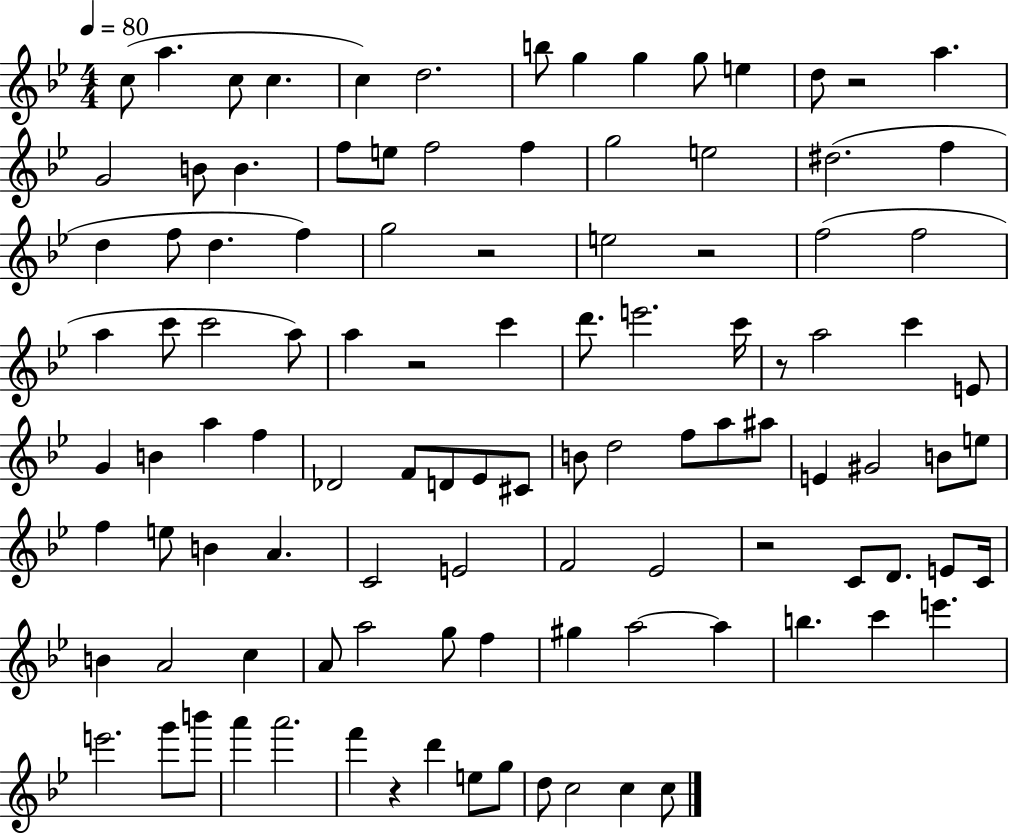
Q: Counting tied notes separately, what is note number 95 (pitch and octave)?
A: E5